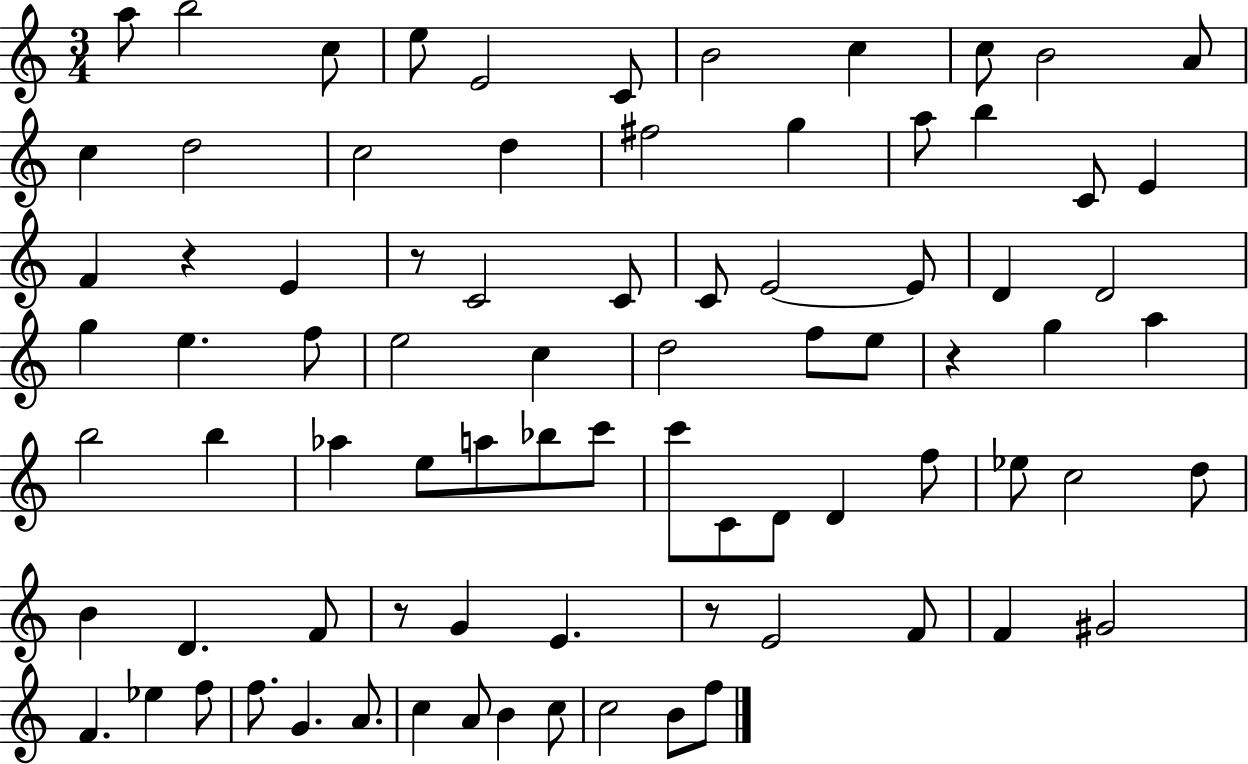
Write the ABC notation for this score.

X:1
T:
M:3/4
L:1/8
K:C
a b4 c | e E4 C | B4 c2 | c B4 A |
c2 d4 | c4 d2 | ^f4 g2 | a b2 C E2 |
F2 z2 E2 | z C4 C | C E4- E | D2 D4 |
g2 e3 f | e4 c2 | d4 f e | z2 g2 a2 |
b4 b2 | _a2 e =a _b c' | c' C D D2 f | _e c4 d |
B2 D3 F | z G2 E3 | z E4 F | F2 ^G4 |
F3 _e2 f | f3/2 G3 A3/2 | c2 A B2 c | c4 B f |]